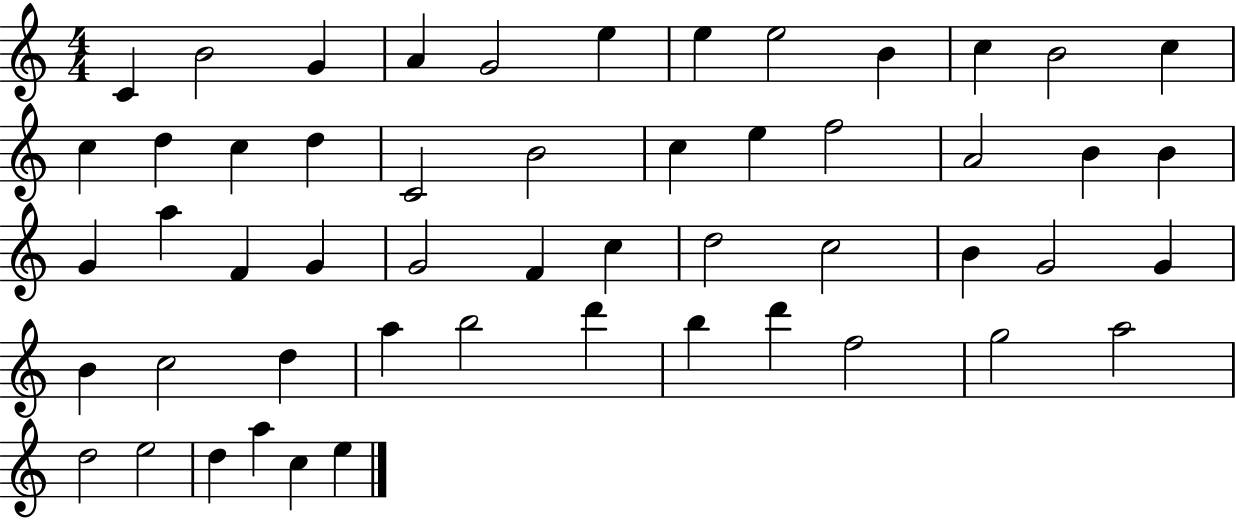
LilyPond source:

{
  \clef treble
  \numericTimeSignature
  \time 4/4
  \key c \major
  c'4 b'2 g'4 | a'4 g'2 e''4 | e''4 e''2 b'4 | c''4 b'2 c''4 | \break c''4 d''4 c''4 d''4 | c'2 b'2 | c''4 e''4 f''2 | a'2 b'4 b'4 | \break g'4 a''4 f'4 g'4 | g'2 f'4 c''4 | d''2 c''2 | b'4 g'2 g'4 | \break b'4 c''2 d''4 | a''4 b''2 d'''4 | b''4 d'''4 f''2 | g''2 a''2 | \break d''2 e''2 | d''4 a''4 c''4 e''4 | \bar "|."
}